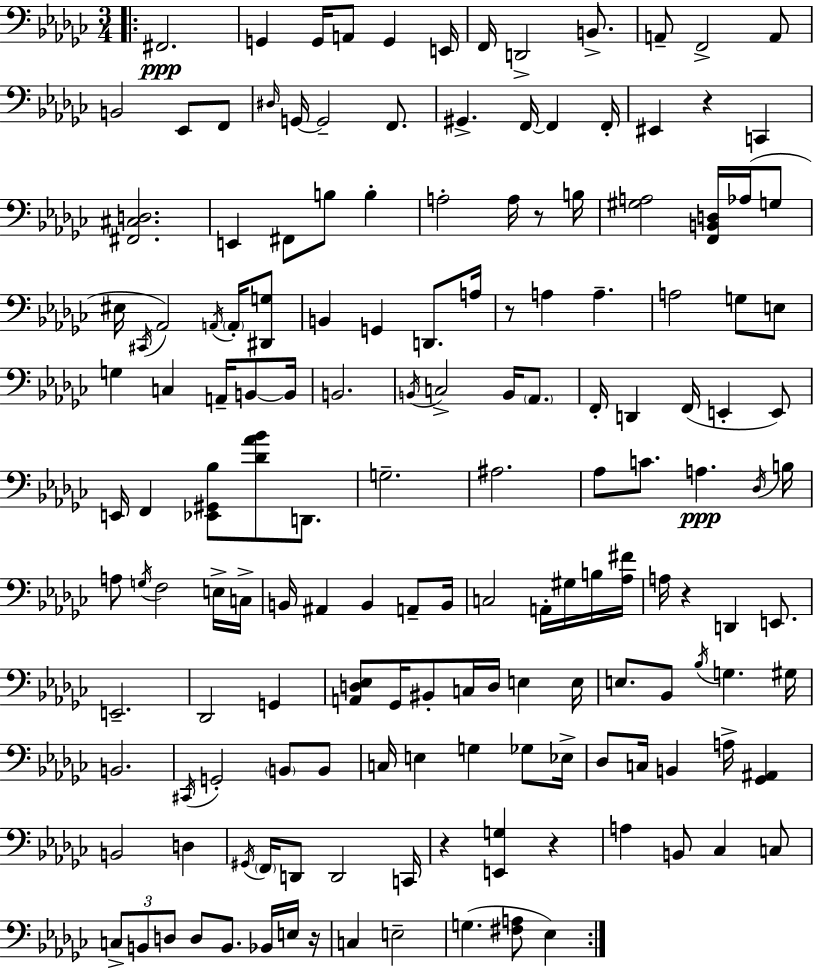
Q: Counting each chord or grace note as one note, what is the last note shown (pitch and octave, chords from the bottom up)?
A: Eb3